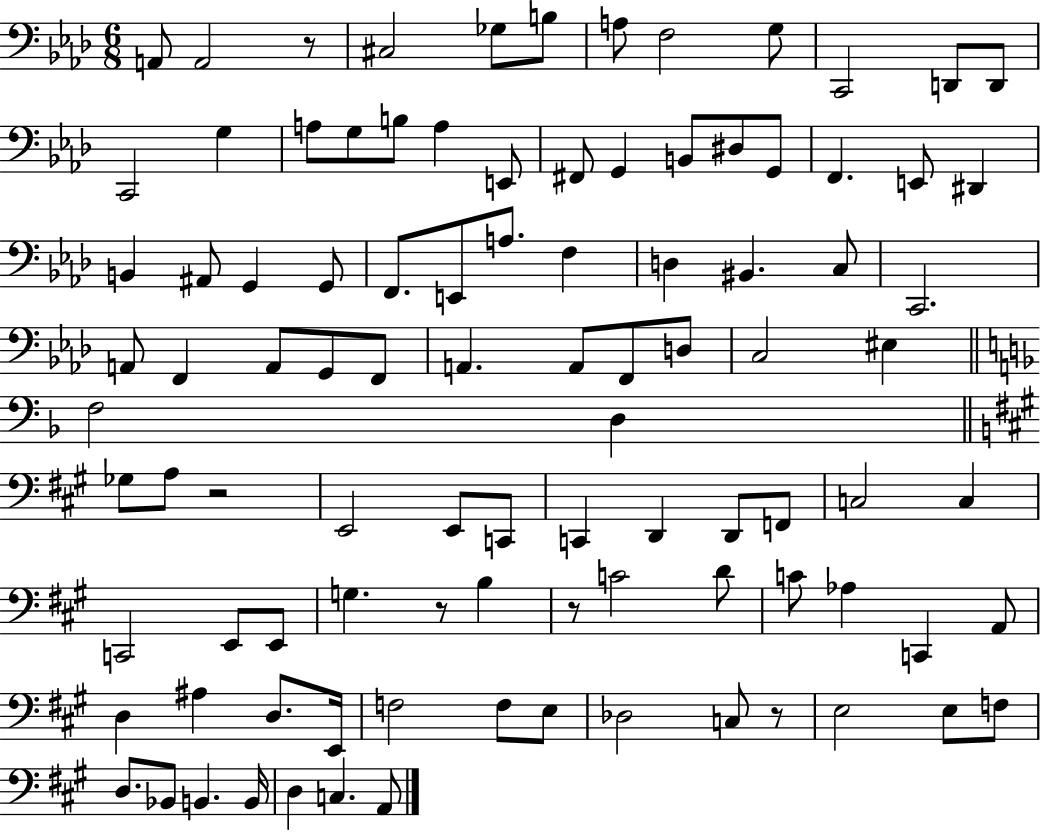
{
  \clef bass
  \numericTimeSignature
  \time 6/8
  \key aes \major
  a,8 a,2 r8 | cis2 ges8 b8 | a8 f2 g8 | c,2 d,8 d,8 | \break c,2 g4 | a8 g8 b8 a4 e,8 | fis,8 g,4 b,8 dis8 g,8 | f,4. e,8 dis,4 | \break b,4 ais,8 g,4 g,8 | f,8. e,8 a8. f4 | d4 bis,4. c8 | c,2. | \break a,8 f,4 a,8 g,8 f,8 | a,4. a,8 f,8 d8 | c2 eis4 | \bar "||" \break \key f \major f2 d4 | \bar "||" \break \key a \major ges8 a8 r2 | e,2 e,8 c,8 | c,4 d,4 d,8 f,8 | c2 c4 | \break c,2 e,8 e,8 | g4. r8 b4 | r8 c'2 d'8 | c'8 aes4 c,4 a,8 | \break d4 ais4 d8. e,16 | f2 f8 e8 | des2 c8 r8 | e2 e8 f8 | \break d8. bes,8 b,4. b,16 | d4 c4. a,8 | \bar "|."
}